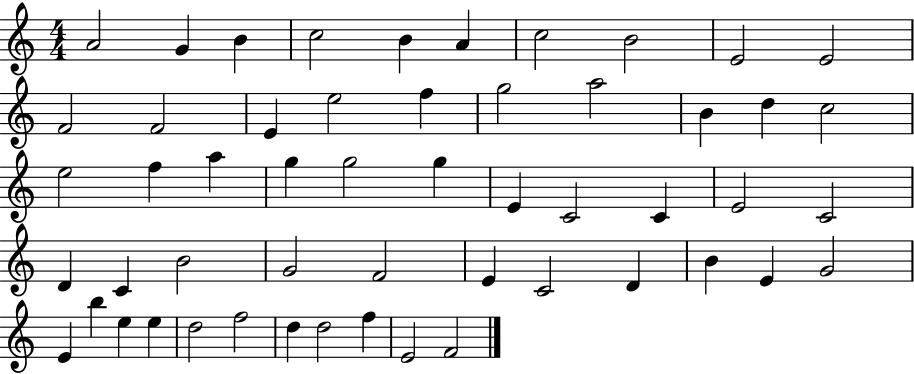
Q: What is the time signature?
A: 4/4